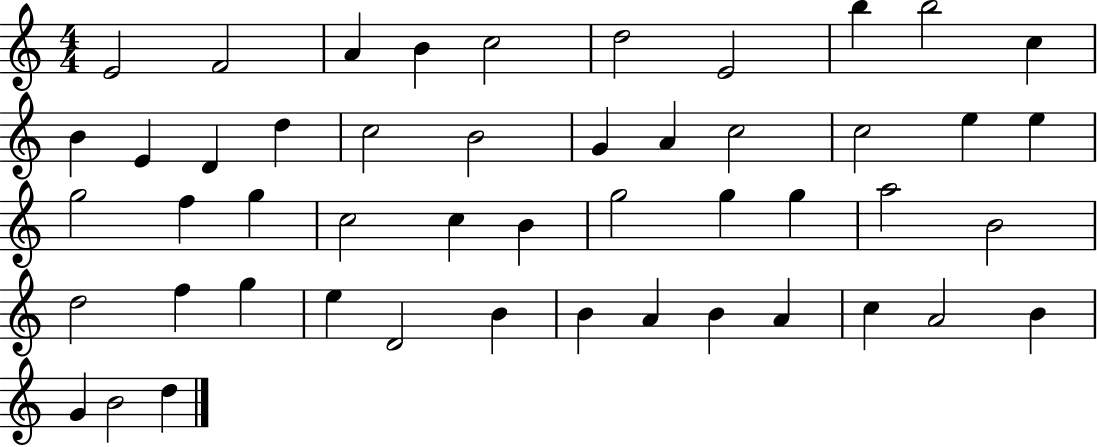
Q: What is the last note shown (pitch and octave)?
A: D5